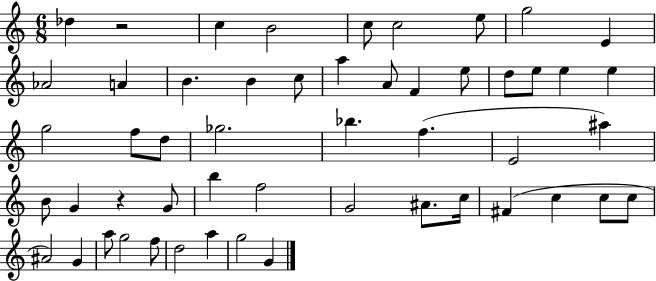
{
  \clef treble
  \numericTimeSignature
  \time 6/8
  \key c \major
  des''4 r2 | c''4 b'2 | c''8 c''2 e''8 | g''2 e'4 | \break aes'2 a'4 | b'4. b'4 c''8 | a''4 a'8 f'4 e''8 | d''8 e''8 e''4 e''4 | \break g''2 f''8 d''8 | ges''2. | bes''4. f''4.( | e'2 ais''4) | \break b'8 g'4 r4 g'8 | b''4 f''2 | g'2 ais'8. c''16 | fis'4( c''4 c''8 c''8 | \break ais'2) g'4 | a''8 g''2 f''8 | d''2 a''4 | g''2 g'4 | \break \bar "|."
}